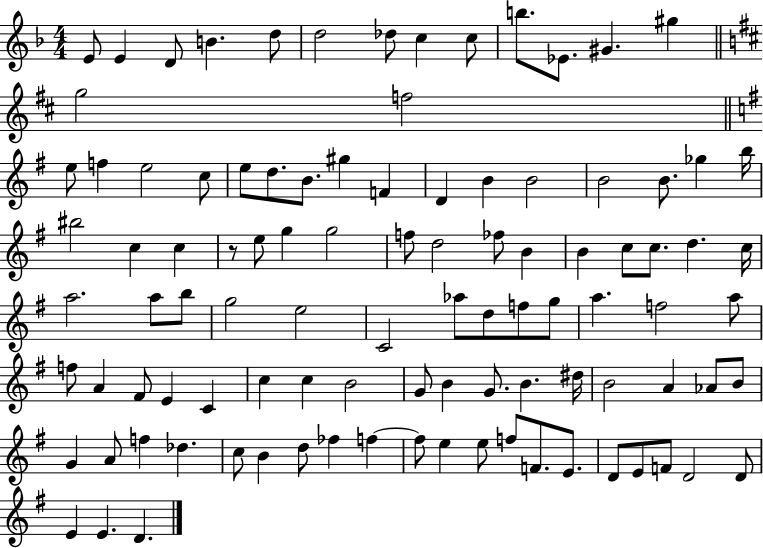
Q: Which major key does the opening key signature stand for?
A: F major